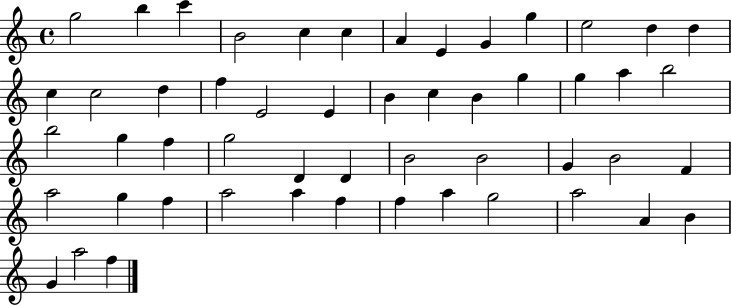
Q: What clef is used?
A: treble